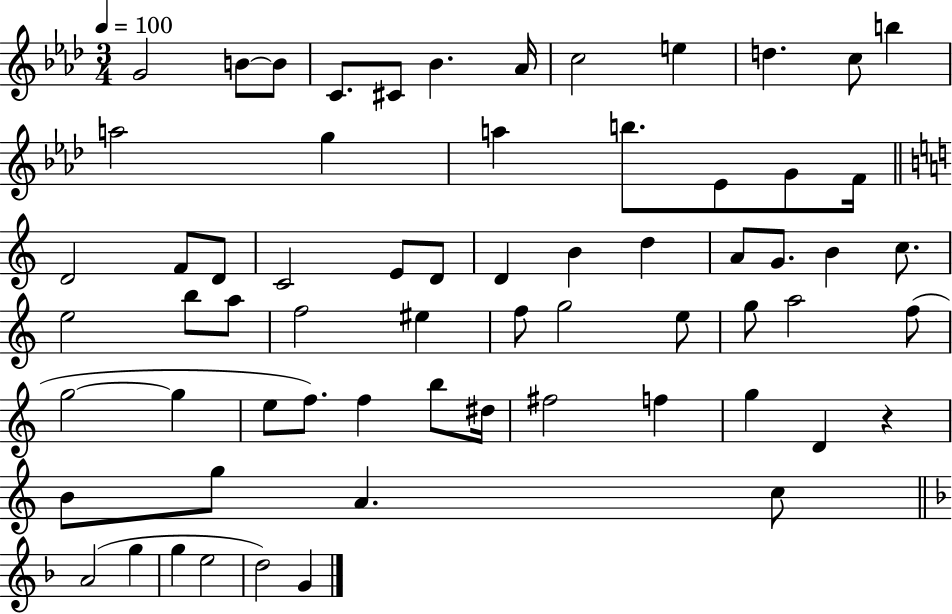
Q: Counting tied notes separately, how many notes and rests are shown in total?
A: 65